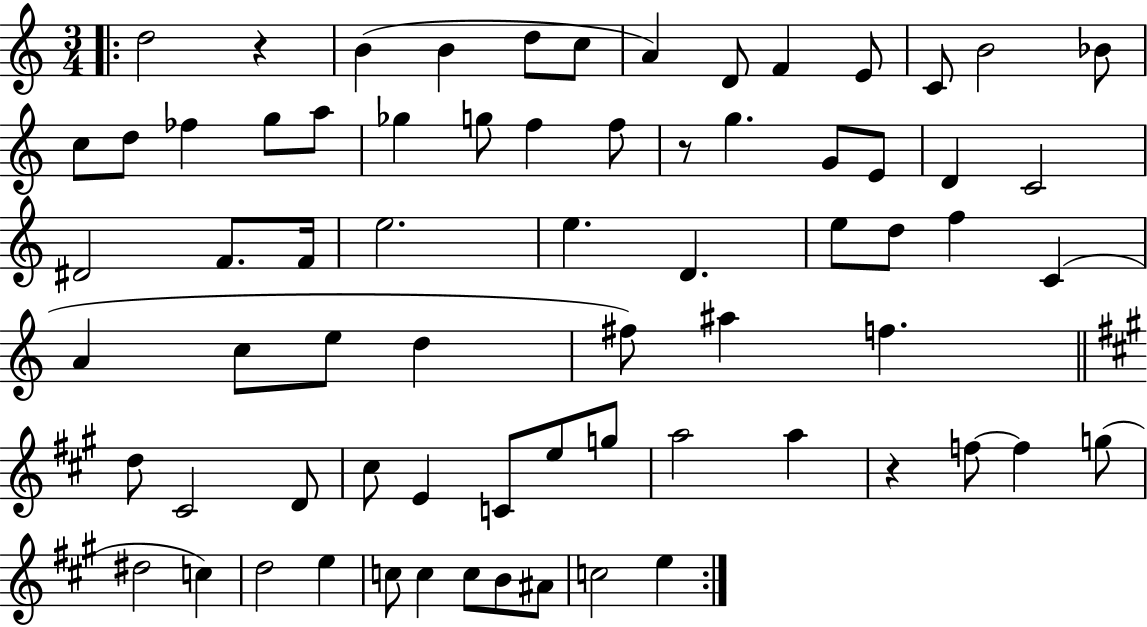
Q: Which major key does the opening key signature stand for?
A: C major